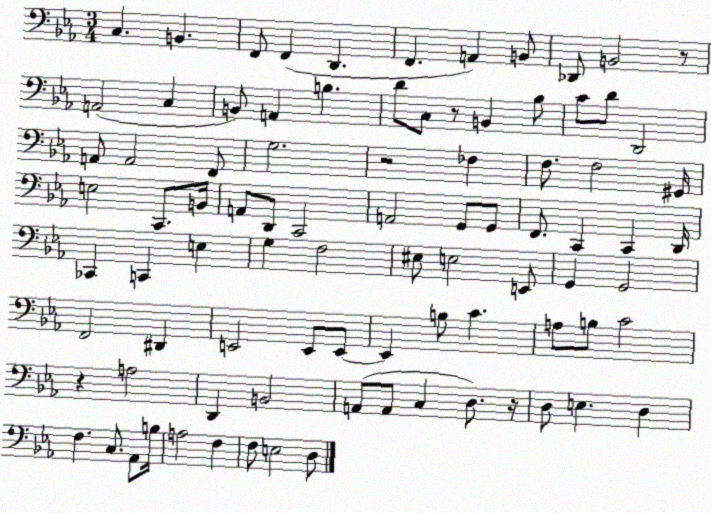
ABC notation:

X:1
T:
M:3/4
L:1/8
K:Eb clef=bass
C,3 =B,,3 | F,, (F,,2 D,,3 | F,,3 =A,,2) =B,, | _D,, =B,,4 z |
(=A,,4 C,2 | =B,,) =A,,2 =B,3 | D C, z =B,,2 _B, | C D D,,4 |
=A,, =A,,4 F,, | G,6 | z4 _F,2 | F,3/2 F,4 ^G,,/2 |
=E,4 C,,3/2 =B,,/2 | =A,, D,, C,,4 | =A,,4 G,, G,, | F,,3/2 C,,2 C,,2 D,,/2 |
_C,,2 =C,,2 =E,2 | G,2 F,4 | ^E, =E,4 =E,, | G,,2 G,,4 |
F,,4 ^D,,2 | =E,,4 =E,, =E,,- | =E,,2 =B, C3 | =A, =B, C4 |
z2 =A,4 | D,,2 =B,,4 | (=A,, =A,, C,2 D,3/2) z/2 | D, =E,3 D,2 |
F,3 C,3/2 A,, =B,/2 | =A,4 F,2 | F, =E,4 D, |]